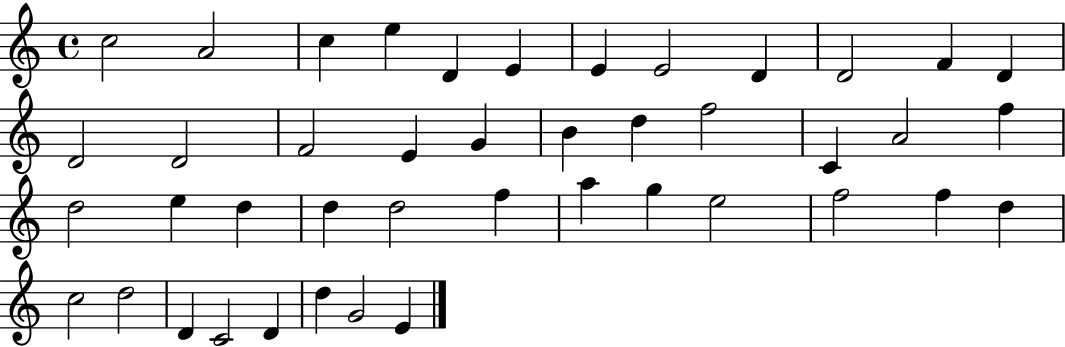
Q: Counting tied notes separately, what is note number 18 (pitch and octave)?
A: B4